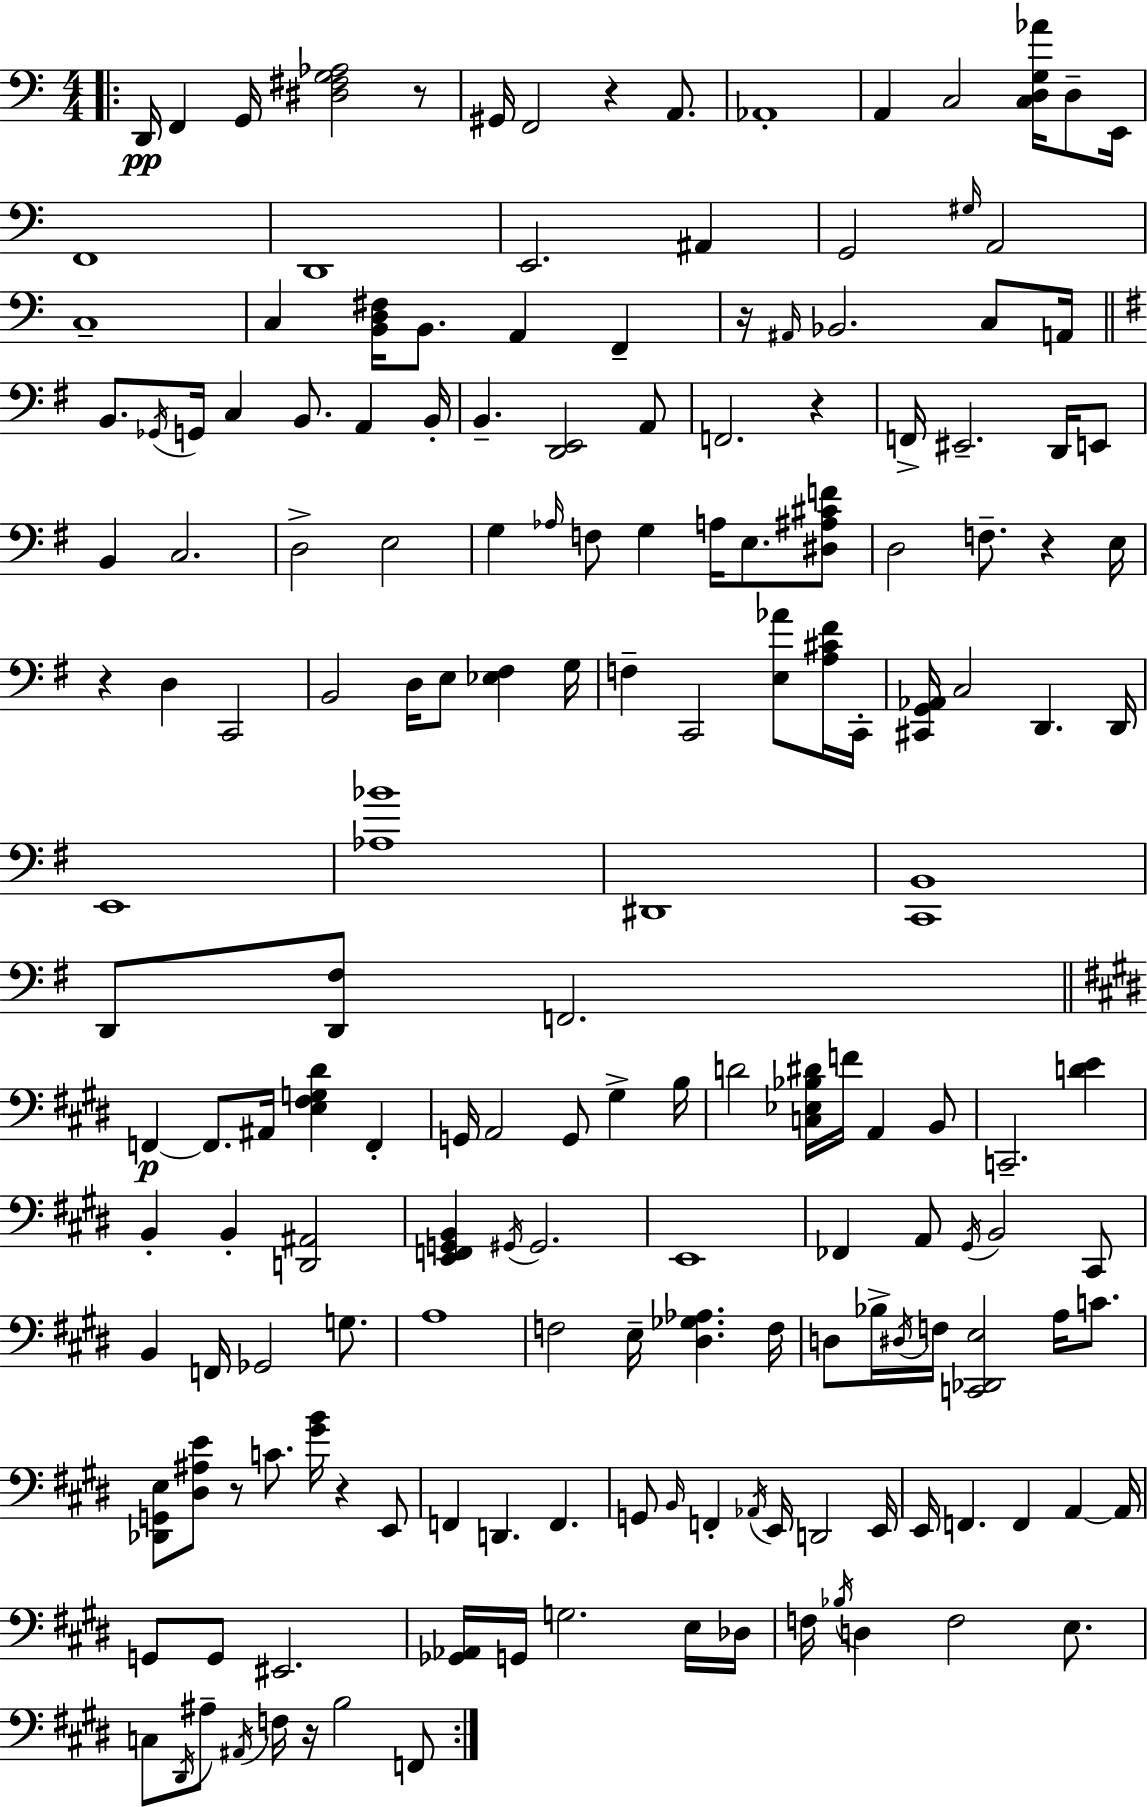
D2/s F2/q G2/s [D#3,F#3,G3,Ab3]/h R/e G#2/s F2/h R/q A2/e. Ab2/w A2/q C3/h [C3,D3,G3,Ab4]/s D3/e E2/s F2/w D2/w E2/h. A#2/q G2/h {G#3/s} A2/h C3/w C3/q [B2,D3,F#3]/s B2/e. A2/q F2/q R/s {A#2/s} Bb2/h. C3/e A2/s B2/e. {Gb2/s} G2/s C3/q B2/e. A2/q B2/s B2/q. [D2,E2]/h A2/e F2/h. R/q F2/s E#2/h. D2/s E2/e B2/q C3/h. D3/h E3/h G3/q {Ab3/s} F3/e G3/q A3/s E3/e. [D#3,A#3,C#4,F4]/e D3/h F3/e. R/q E3/s R/q D3/q C2/h B2/h D3/s E3/e [Eb3,F#3]/q G3/s F3/q C2/h [E3,Ab4]/e [A3,C#4,F#4]/s C2/s [C#2,G2,Ab2]/s C3/h D2/q. D2/s E2/w [Ab3,Bb4]/w D#2/w [C2,B2]/w D2/e [D2,F#3]/e F2/h. F2/q F2/e. A#2/s [E3,F#3,G3,D#4]/q F2/q G2/s A2/h G2/e G#3/q B3/s D4/h [C3,Eb3,Bb3,D#4]/s F4/s A2/q B2/e C2/h. [D4,E4]/q B2/q B2/q [D2,A#2]/h [E2,F2,G2,B2]/q {G#2/s} G#2/h. E2/w Fb2/q A2/e {G#2/s} B2/h C#2/e B2/q F2/s Gb2/h G3/e. A3/w F3/h E3/s [D#3,Gb3,Ab3]/q. F3/s D3/e Bb3/s {D#3/s} F3/s [C2,Db2,E3]/h A3/s C4/e. [Db2,G2,E3]/e [D#3,A#3,E4]/e R/e C4/e. [G#4,B4]/s R/q E2/e F2/q D2/q. F2/q. G2/e {B2/s} F2/q {Ab2/s} E2/s D2/h E2/s E2/s F2/q. F2/q A2/q A2/s G2/e G2/e E#2/h. [Gb2,Ab2]/s G2/s G3/h. E3/s Db3/s F3/s {Bb3/s} D3/q F3/h E3/e. C3/e {D#2/s} A#3/e {A#2/s} F3/s R/s B3/h F2/e